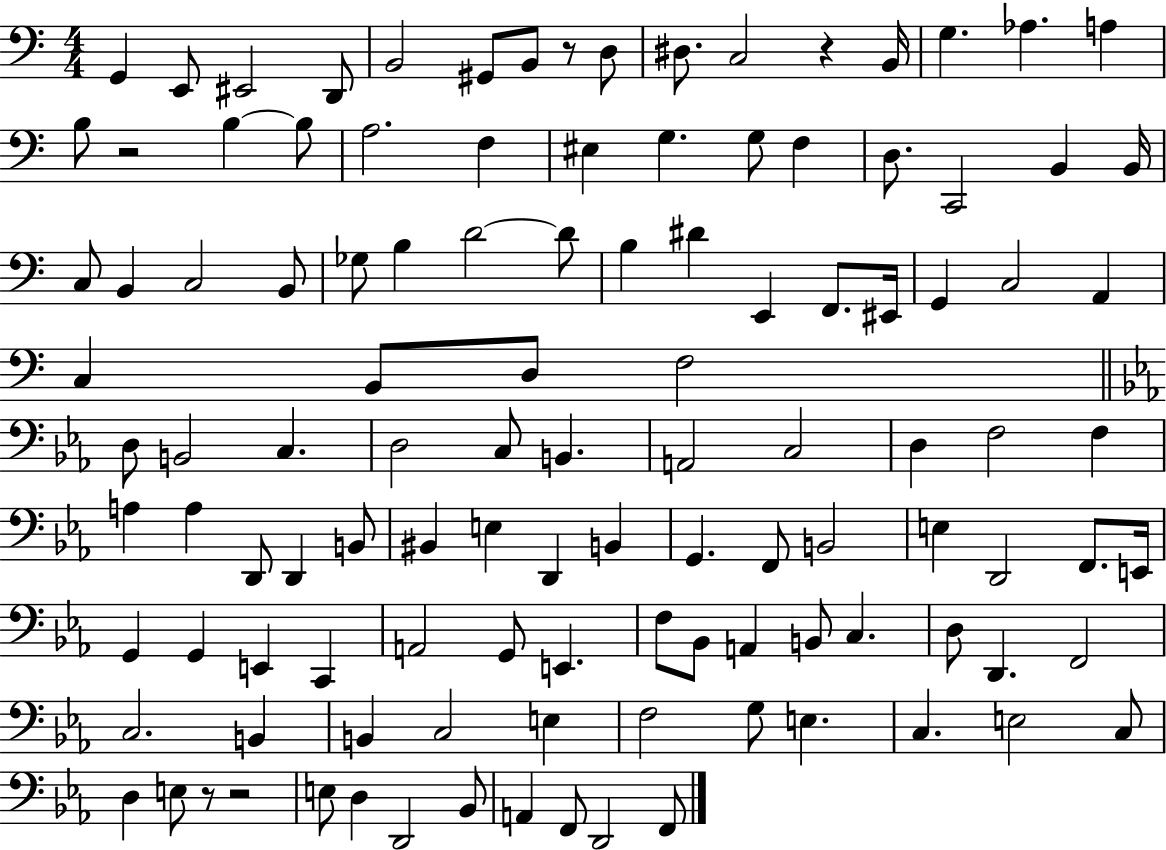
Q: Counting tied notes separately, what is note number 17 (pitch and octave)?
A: B3